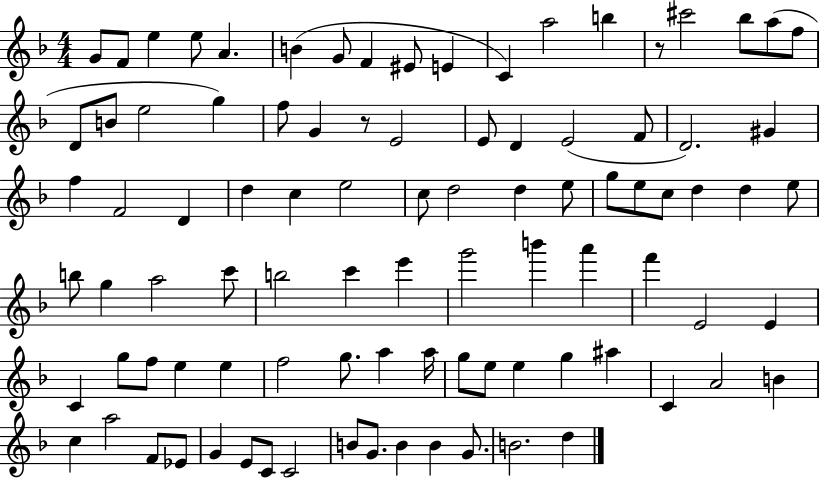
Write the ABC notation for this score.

X:1
T:
M:4/4
L:1/8
K:F
G F e2 e A3 | (=B2 G F2 ^E =E2 | C2) a4 =b2 | z ^c'4 b (a f |
D =B e4 g2) | f G2 z E4 | E D2 (E4 F | D6) ^G2 |
f2 F4 D2 | d2 c2 e4 | c d4 d2 e | g e c d2 d2 e |
=b g2 a4 c' | =b4 c'2 e'2 | g'4 =b'2 a'2 | f'2 E4 E2 |
C2 g f e2 e2 | f4 g3/2 a2 a/2 | g e e2 g2 ^a2 | C2 A4 =B2 |
c2 a4 F _E | G2 E C C4 | =B G3/2 =B2 =B2 G3/2 | =B6 d2 |]